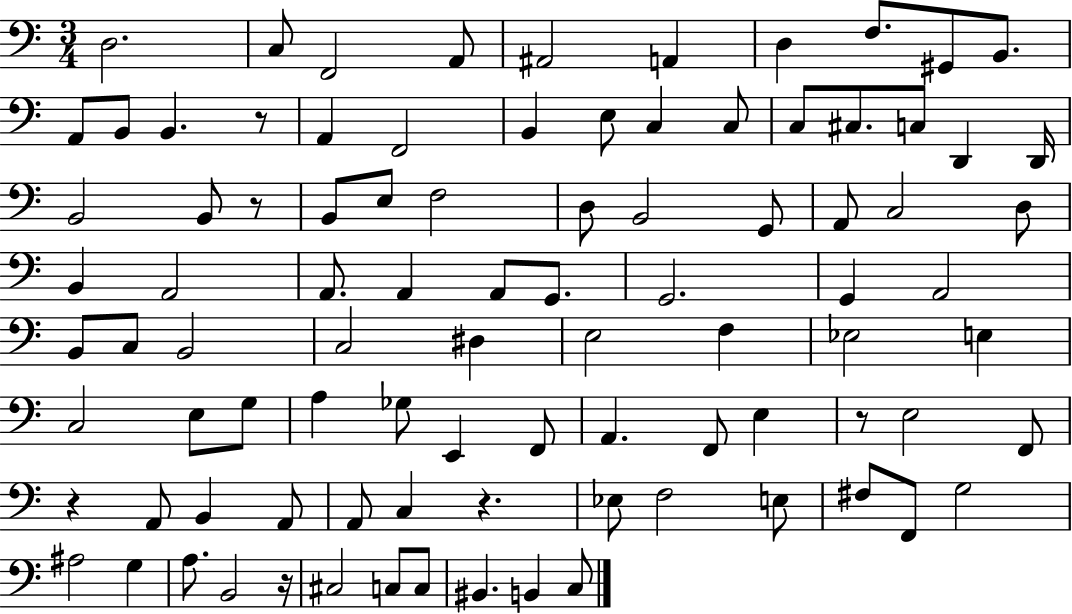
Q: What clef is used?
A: bass